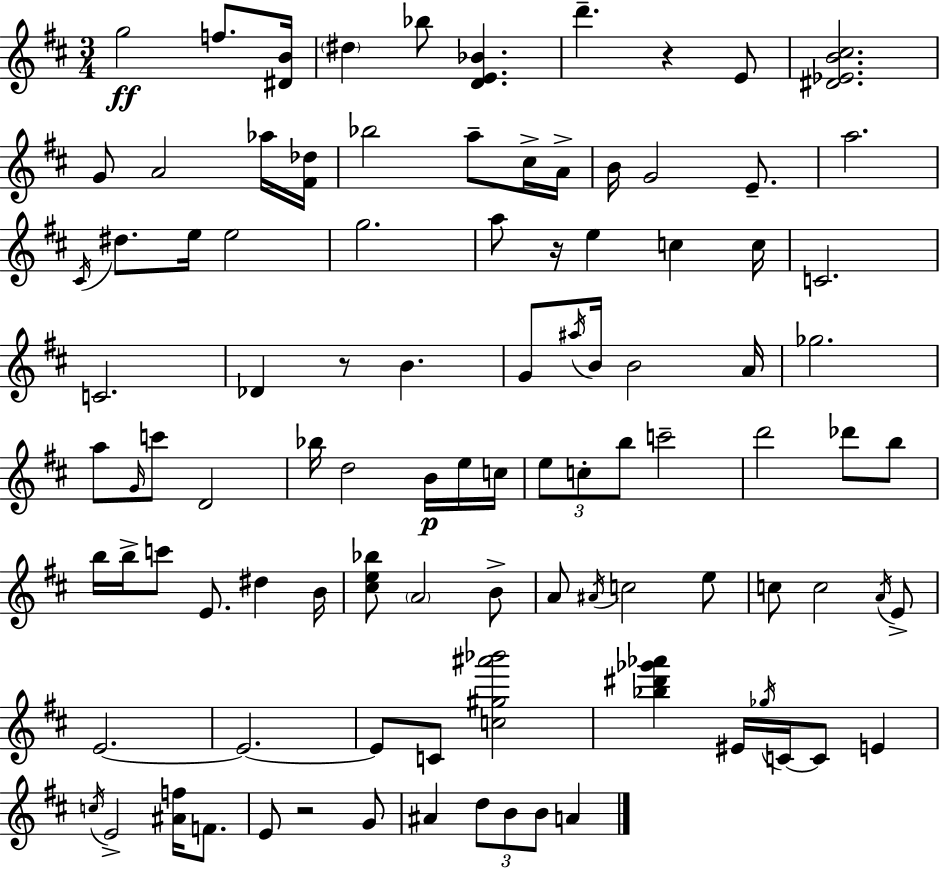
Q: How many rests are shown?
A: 4